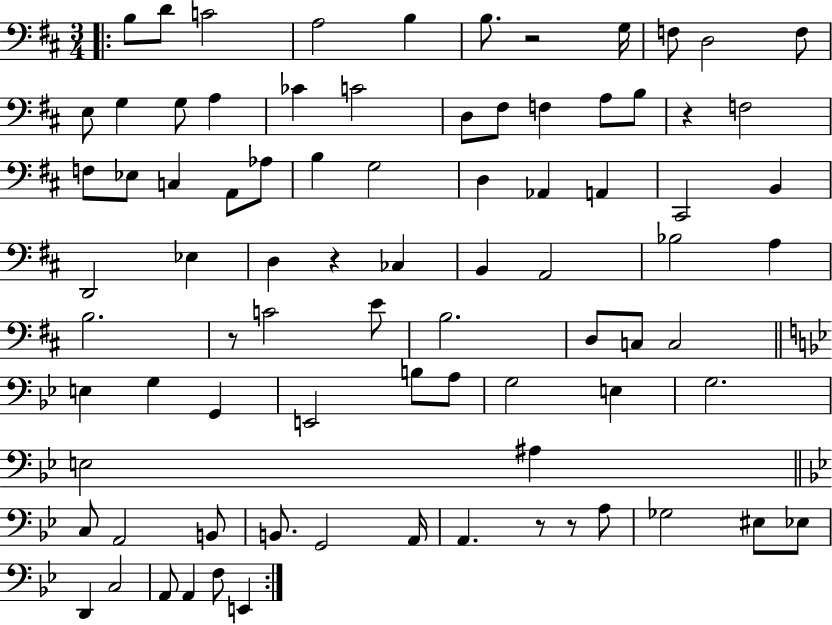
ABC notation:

X:1
T:
M:3/4
L:1/8
K:D clef=bass
|: B, D =C4 | A,4 B,2 | B,3/2 z4 G,/2 | =F, D,4 =F, |
E, G,2 G, A,2 | _C2 =C4 | D, F, =F,2 A, B, | z2 =F,4 |
=F, _E, =C,2 A,, _A, | B,2 G,4 | D,2 _A,,2 =A,,2 | C,,4 B,,2 |
D,,4 _E,2 | D,2 z2 _C,2 | B,,2 A,,4 | _B,4 A,2 |
B,6 | z =C4 E | B,6 | D, =C, =C,4 ||
K:Bb clef=bass
=E,2 G,2 G,,2 | =E,,4 =B, A, | G,4 =E,2 | G,6 |
=E,4 ^A,2 ||
K:Gm clef=bass
C, A,,4 =B,, | =B,,3/2 G,,4 A,,/2 | A,,3 z z A, | _G,4 ^E, _E, |
D,,2 C,4 | A,, A,,2 F, =E,,2 :|